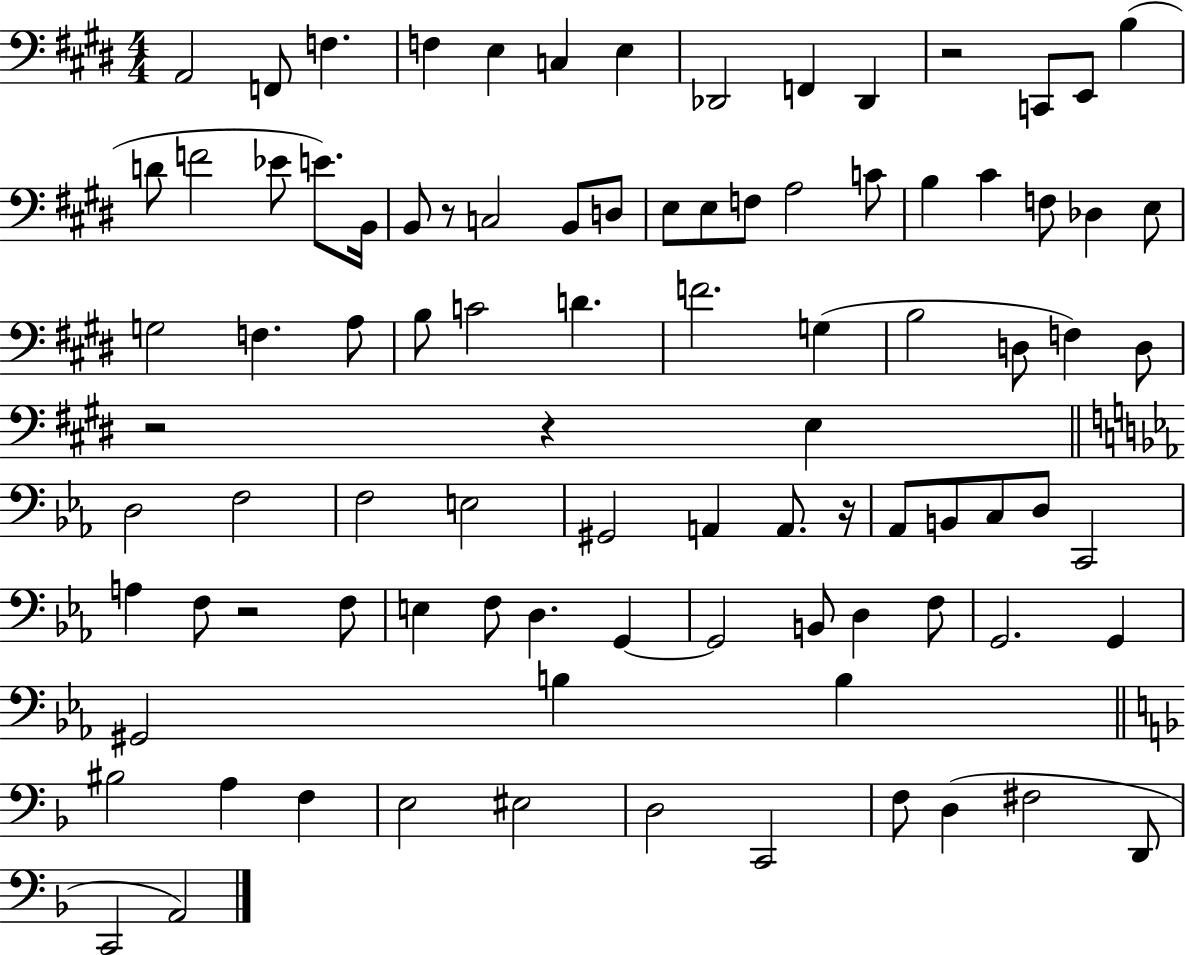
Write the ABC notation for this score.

X:1
T:
M:4/4
L:1/8
K:E clef=bass
A,,4 =F,, =F,3 | =F,2 E,2 =C,2 E,2 | _D,,4 =F,,2 _D,,2 | z4 =C,, E,, (B,2 |
=D =F4 _E =E3/2) B,,/2 | B,, z =C,4 B,, =D, | E, E, =F, A,4 =C | B,2 C2 =F, _D,2 E, |
=G,4 =F,3 A, | B, =C4 =D3 | =F6 (=G,2 | B,4 =D, =F,2) =D, |
z4 z2 E,2 ||
K:Cm clef=bass
D,4 F,4 | F,4 =E,4 | ^G,,4 =A,,2 =A,,3/2 z/2 | A,, =B,, C, D, C,,4 |
=A,2 F, z4 F, | =E,2 F, D,3 G,,2- | G,,4 =B,, D,2 F, | G,,6 G,,2 |
^G,,4 =B,2 =B,2 ||
K:F clef=bass
^B,4 A,2 F,2 | E,4 ^E,4 | D,4 C,,4 | F, (D,2 ^F,4 D,, |
C,,4 A,,4) |]